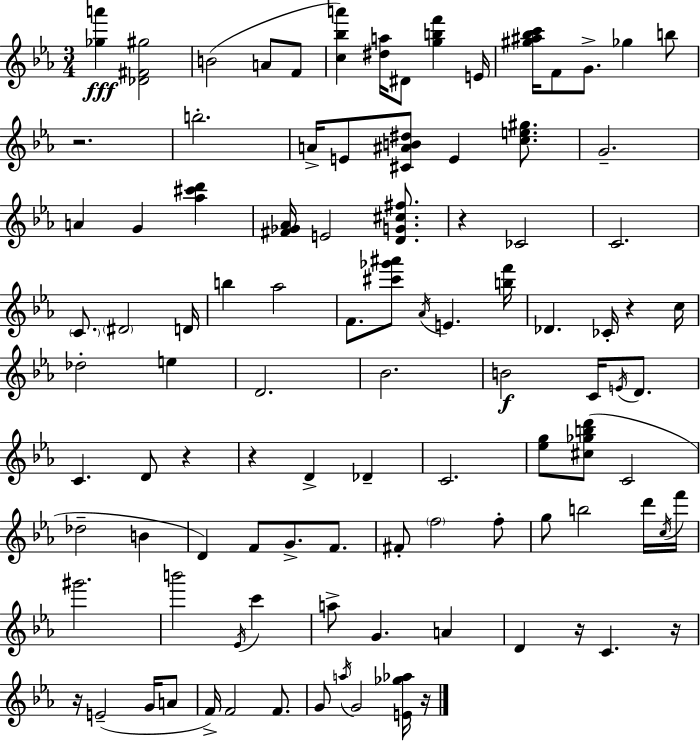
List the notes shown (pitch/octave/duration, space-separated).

[Gb5,A6]/q [Db4,F#4,G#5]/h B4/h A4/e F4/e [C5,Bb5,A6]/q [D#5,A5]/s D#4/e [G5,B5,F6]/q E4/s [G#5,A#5,Bb5,C6]/s F4/e G4/e. Gb5/q B5/e R/h. B5/h. A4/s E4/e [C#4,A#4,B4,D#5]/e E4/q [C5,E5,G#5]/e. G4/h. A4/q G4/q [Ab5,C#6,D6]/q [F#4,Gb4,Ab4]/s E4/h [D4,G4,C#5,F#5]/e. R/q Cb4/h C4/h. C4/e. D#4/h D4/s B5/q Ab5/h F4/e. [C#6,Gb6,A#6]/e {Ab4/s} E4/q. [B5,F6]/s Db4/q. Cb4/s R/q C5/s Db5/h E5/q D4/h. Bb4/h. B4/h C4/s {E4/s} D4/e. C4/q. D4/e R/q R/q D4/q Db4/q C4/h. [Eb5,G5]/e [C#5,Gb5,B5,D6]/e C4/h Db5/h B4/q D4/q F4/e G4/e. F4/e. F#4/e F5/h F5/e G5/e B5/h D6/s {C5/s} F6/s G#6/h. B6/h {Eb4/s} C6/q A5/e G4/q. A4/q D4/q R/s C4/q. R/s R/s E4/h G4/s A4/e F4/s F4/h F4/e. G4/e {A5/s} G4/h [E4,Gb5,Ab5]/s R/s